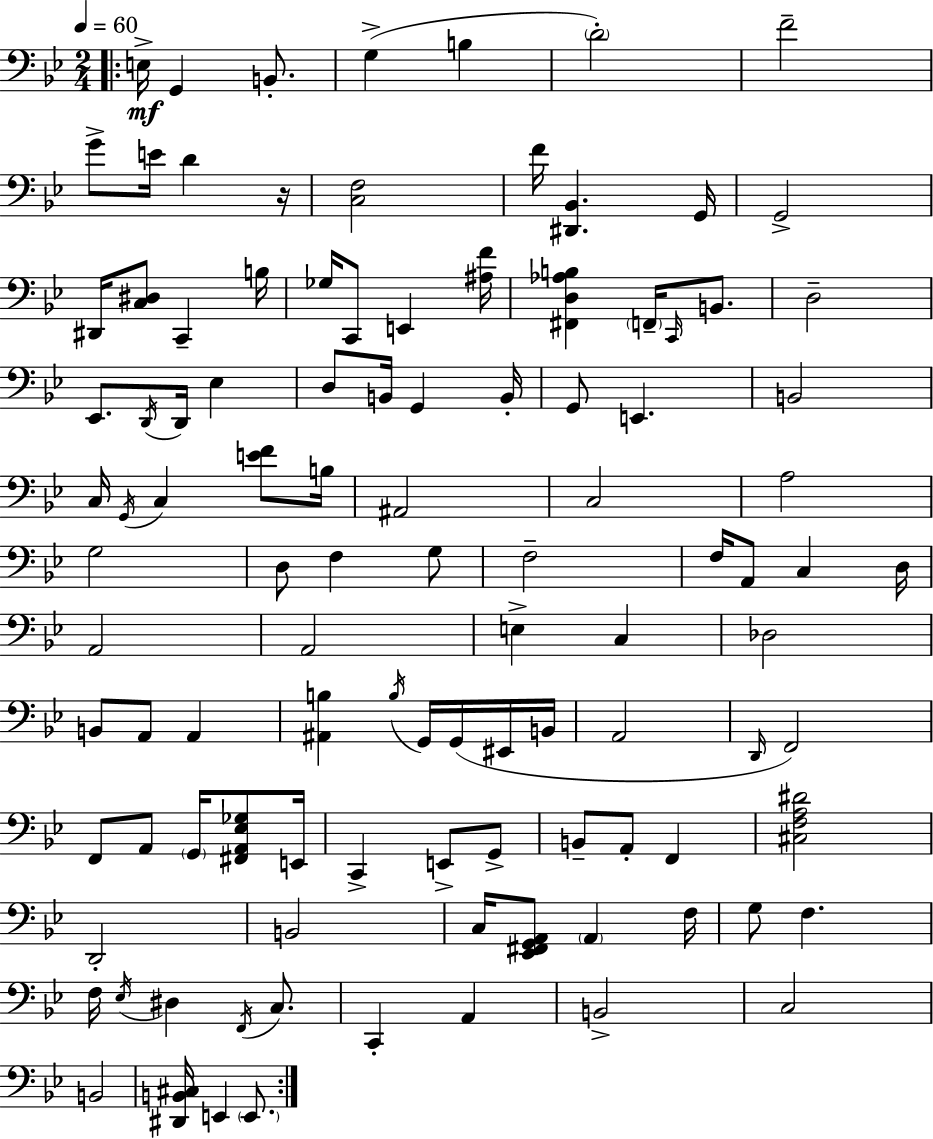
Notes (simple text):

E3/s G2/q B2/e. G3/q B3/q D4/h F4/h G4/e E4/s D4/q R/s [C3,F3]/h F4/s [D#2,Bb2]/q. G2/s G2/h D#2/s [C3,D#3]/e C2/q B3/s Gb3/s C2/e E2/q [A#3,F4]/s [F#2,D3,Ab3,B3]/q F2/s {C2/s} B2/e. D3/h Eb2/e. {D2/s} D2/s Eb3/q D3/e B2/s G2/q B2/s G2/e E2/q. B2/h C3/s {G2/s} C3/q [E4,F4]/e B3/s A#2/h C3/h A3/h G3/h D3/e F3/q G3/e F3/h F3/s A2/e C3/q D3/s A2/h A2/h E3/q C3/q Db3/h B2/e A2/e A2/q [A#2,B3]/q {B3/s} G2/s G2/s E#2/s B2/s A2/h {D2/s} F2/h F2/e A2/e G2/s [F#2,A2,Eb3,Gb3]/e E2/s C2/q E2/e G2/e B2/e A2/e F2/q [C#3,F3,A3,D#4]/h D2/h B2/h C3/s [Eb2,F#2,G2,A2]/e A2/q F3/s G3/e F3/q. F3/s {Eb3/s} D#3/q {F2/s} C3/e. C2/q A2/q B2/h C3/h B2/h [D#2,B2,C#3]/s E2/q E2/e.